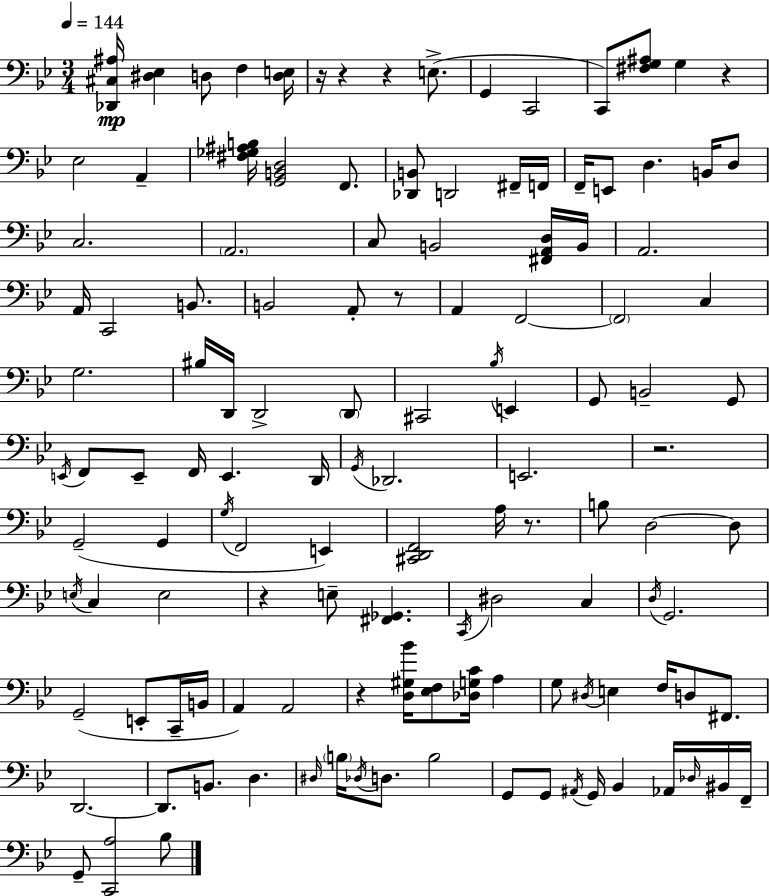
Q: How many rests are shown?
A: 9